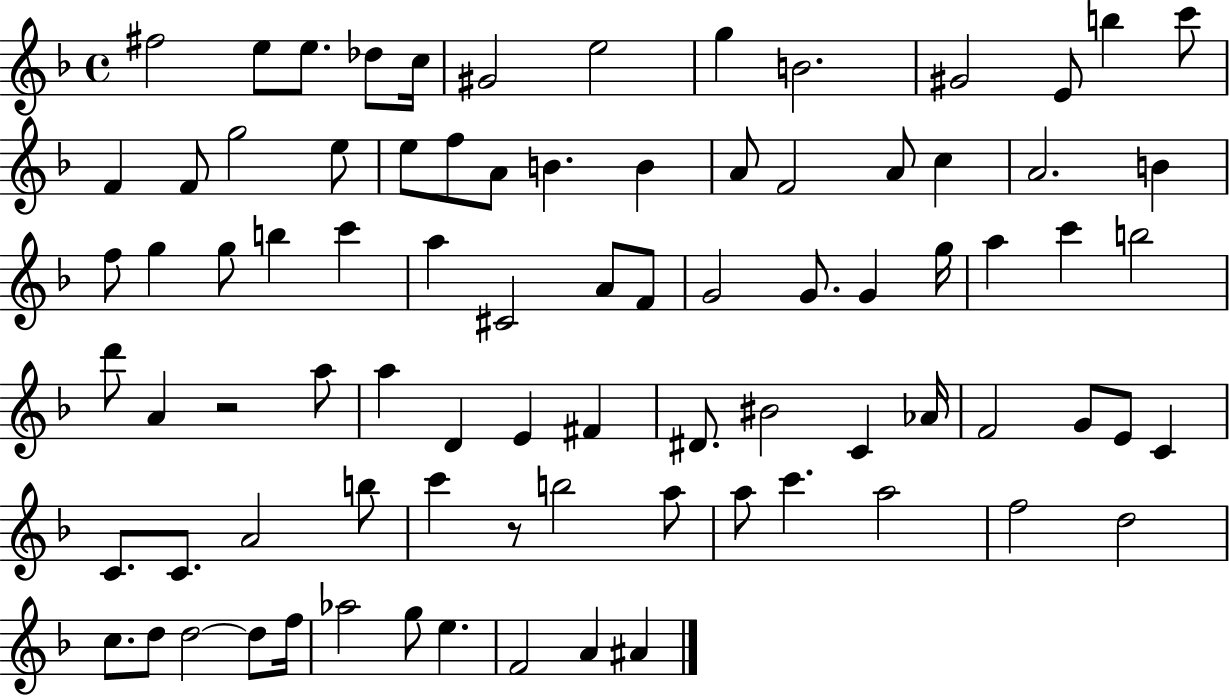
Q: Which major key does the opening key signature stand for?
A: F major